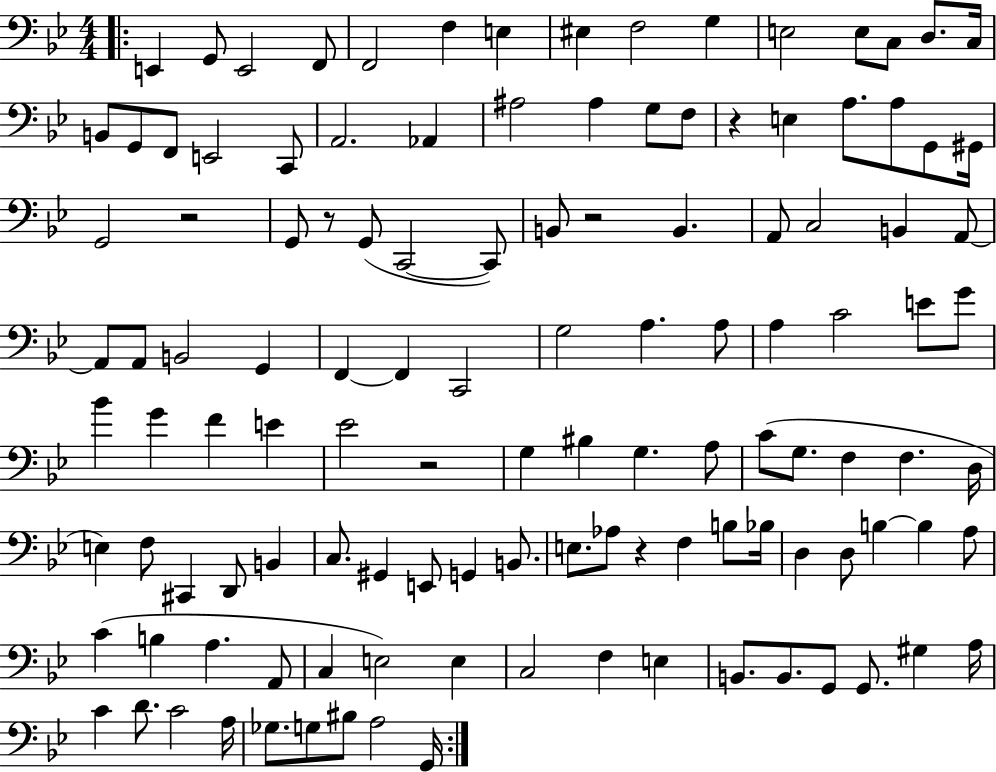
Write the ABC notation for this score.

X:1
T:
M:4/4
L:1/8
K:Bb clef=bass
|: =E,,2 G,, =E,,4 F,, | F,,4 F,2 =E,2 | ^E,2 F,4 G,2 | =E,4 =E, C, D,3/2 C,/2 |
=B,, G,, F,, =E,,4 C,, | A,,6 _A,,2 | ^A,4 ^A,2 G, F, | z2 =E,2 A,3/2 A, G,, ^G,,/2 |
G,,4 z4 | G,, z (G,, C,,4- C,,) | =B,, z4 =B,,3 | A,, C,4 =B,,2 A,,- |
A,, A,, =B,,4 G,,2 | F,,2- F,,2 C,,4 | G,4 A,3 A, | A,2 C4 =E G |
B2 G2 F2 =E2 | E4 z4 | G,2 ^B,2 G,3 A, | (C G,3/2 F,2 F,3 D,/2 |
=E,2) F, ^C,,2 D,, =B,,2 | C,3/2 ^G,,2 =E,, =G,,2 =B,,3/2 | =E,3/2 _A, z2 F,2 =B, _B,/2 | D,2 D, =B,2- =B,2 A, |
(C2 =B,2 A,3 A,, | C,2 =E,4) =E,2 | C,4 F,2 =E,2 | =B,,3/2 =B,,3/2 G,, G,,3/2 ^G,2 A,/2 |
C2 D3/2 C4 A,/2 | _G,3/2 =G, ^B, A,4 =G,,/2 :|